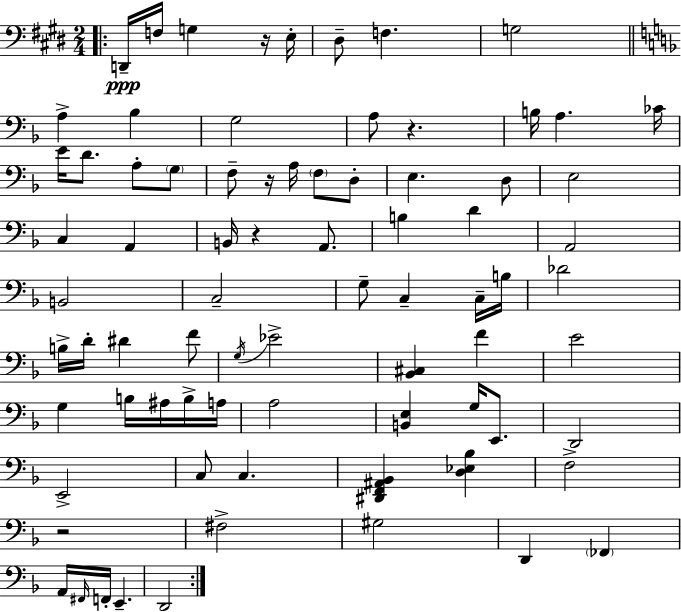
X:1
T:
M:2/4
L:1/8
K:E clef=bass
|: !ppp!!tenuto!=D,,/2 =F,/2 =G,2 z/2 .E,/2 | !tenuto!D, =F,3 | =G,4 ||
K:F clef=bass
!accent!A,2 B,2 | G,4 | A, z3 | =B,/2 A,3 _C/2 |
E/2 D3/2 .A, G, | !tenuto!F, z/2 A,/2 F, .D, | E,3 D, | E,4 |
C,2 A,,2 | =B,,/2 z2 A,,3/2 | =B,2 D2 | A,,4 |
=B,,4 | !tenuto!C,4 | !tenuto!G, !tenuto!C,2 !tenuto!C,/2 =B,/2 | _D4 |
!accent!=B,/2 .D/2 ^D2 F | {/G,/2} !accent!_E4 | [B,,^C,]2 F2 | E4 |
G,2 =B,/2 ^A,/2 !accent!=B,/2 =A,/2 | A,4 | [=B,,E,]2 G,/2 E,,3/2 | D,,4 |
!accent!E,,4 | C, C,3 | [^D,,F,,^A,,B,,]2 [=D,_E,B,]2 | !accent!F,4 |
z4 | !accent!^F,4 | ^G,4 | D,,2 _F,,2 |
A,,/2 {^F,,/2} .=F,,/2 !tenuto!E,,3 | D,,4 :|